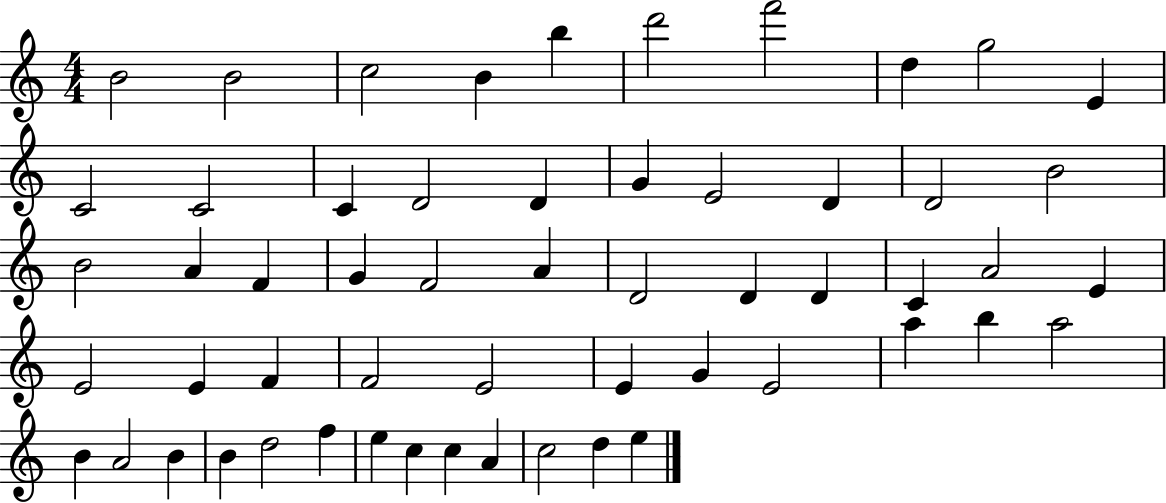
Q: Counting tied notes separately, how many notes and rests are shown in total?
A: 56